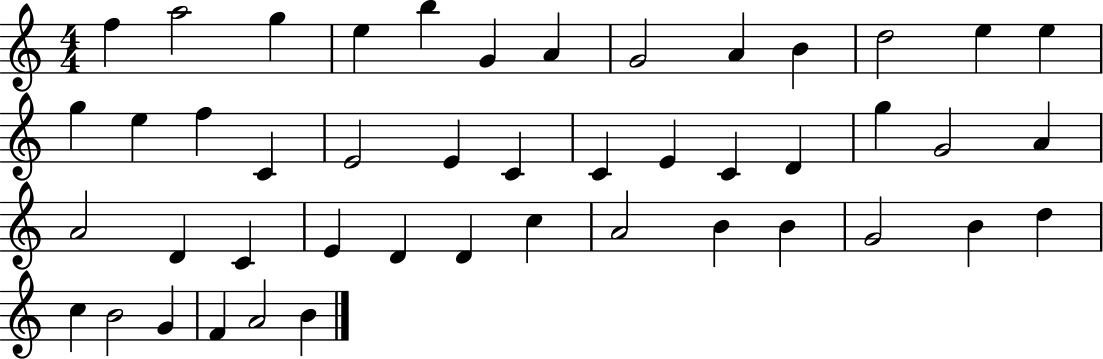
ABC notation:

X:1
T:
M:4/4
L:1/8
K:C
f2 a4 g2 | e2 b2 G2 A2 | G4 A2 B2 | d4 e2 e2 |
g2 e2 f2 C2 | E4 E2 C2 | C2 E2 C2 D2 | g2 G4 A2 |
A4 D2 C2 | E2 D2 D2 c2 | A4 B2 B2 | G4 B2 d2 |
c2 B4 G2 | F2 A4 B2 |]